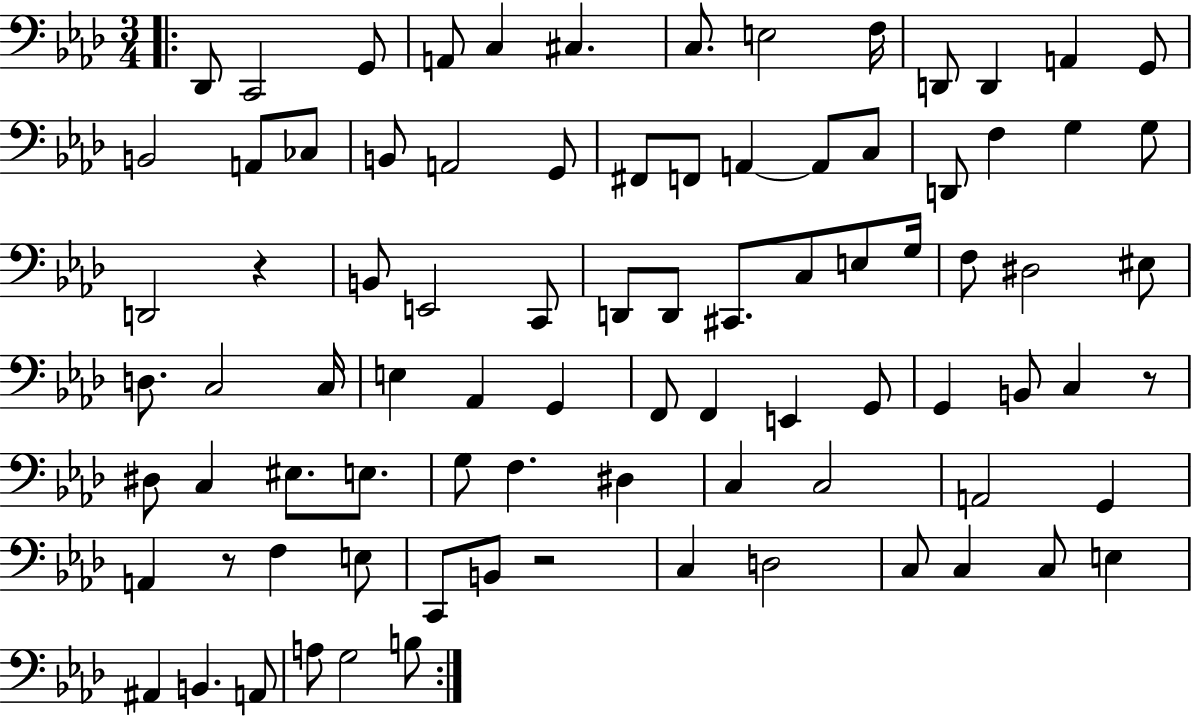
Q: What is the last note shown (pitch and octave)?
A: B3